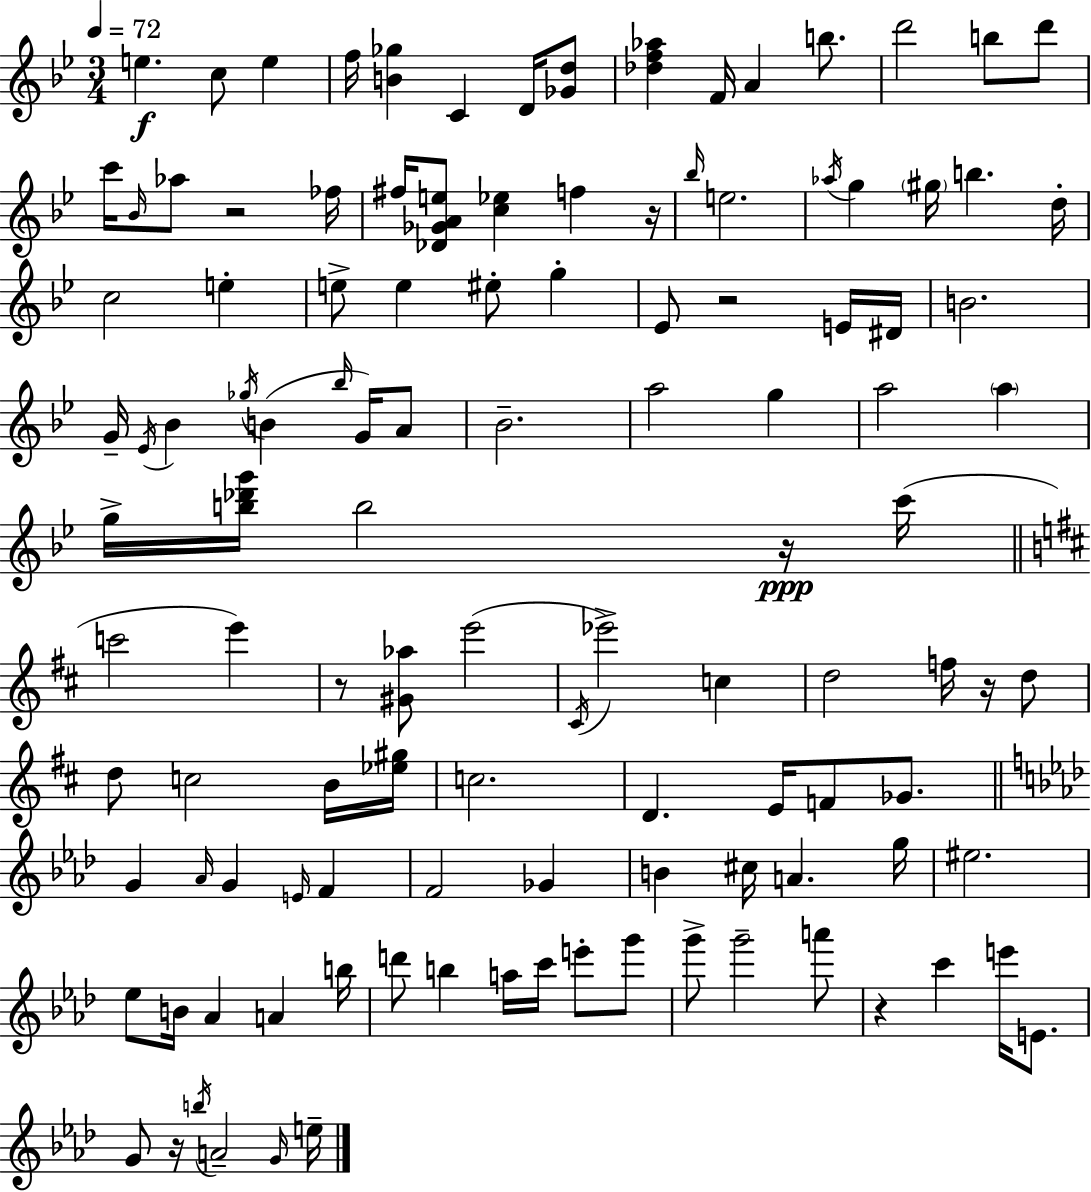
E5/q. C5/e E5/q F5/s [B4,Gb5]/q C4/q D4/s [Gb4,D5]/e [Db5,F5,Ab5]/q F4/s A4/q B5/e. D6/h B5/e D6/e C6/s {Bb4/s} Ab5/e R/h Fb5/s F#5/s [Db4,Gb4,A4,E5]/e [C5,Eb5]/q F5/q R/s {Bb5/s} E5/h. {Ab5/s} G5/q G#5/s B5/q. D5/s C5/h E5/q E5/e E5/q E#5/e G5/q Eb4/e R/h E4/s D#4/s B4/h. G4/s {Eb4/s} Bb4/q {Gb5/s} B4/q {Bb5/s} G4/s A4/e Bb4/h. A5/h G5/q A5/h A5/q G5/s [B5,Db6,G6]/s B5/h R/s C6/s C6/h E6/q R/e [G#4,Ab5]/e E6/h {C#4/s} Eb6/h C5/q D5/h F5/s R/s D5/e D5/e C5/h B4/s [Eb5,G#5]/s C5/h. D4/q. E4/s F4/e Gb4/e. G4/q {Ab4/s} G4/q {E4/s} F4/q F4/h Gb4/q B4/q C#5/s A4/q. G5/s E#5/h. Eb5/e B4/s Ab4/q A4/q B5/s D6/e B5/q A5/s C6/s E6/e G6/e G6/e G6/h A6/e R/q C6/q E6/s E4/e. G4/e R/s {B5/s} A4/h {G4/s} E5/s